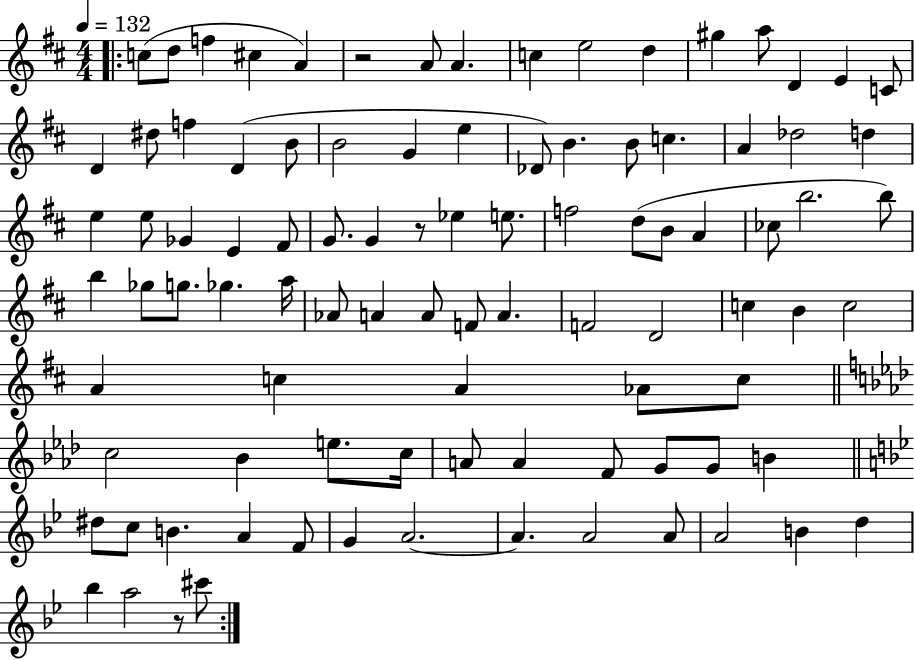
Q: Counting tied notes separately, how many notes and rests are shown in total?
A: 95